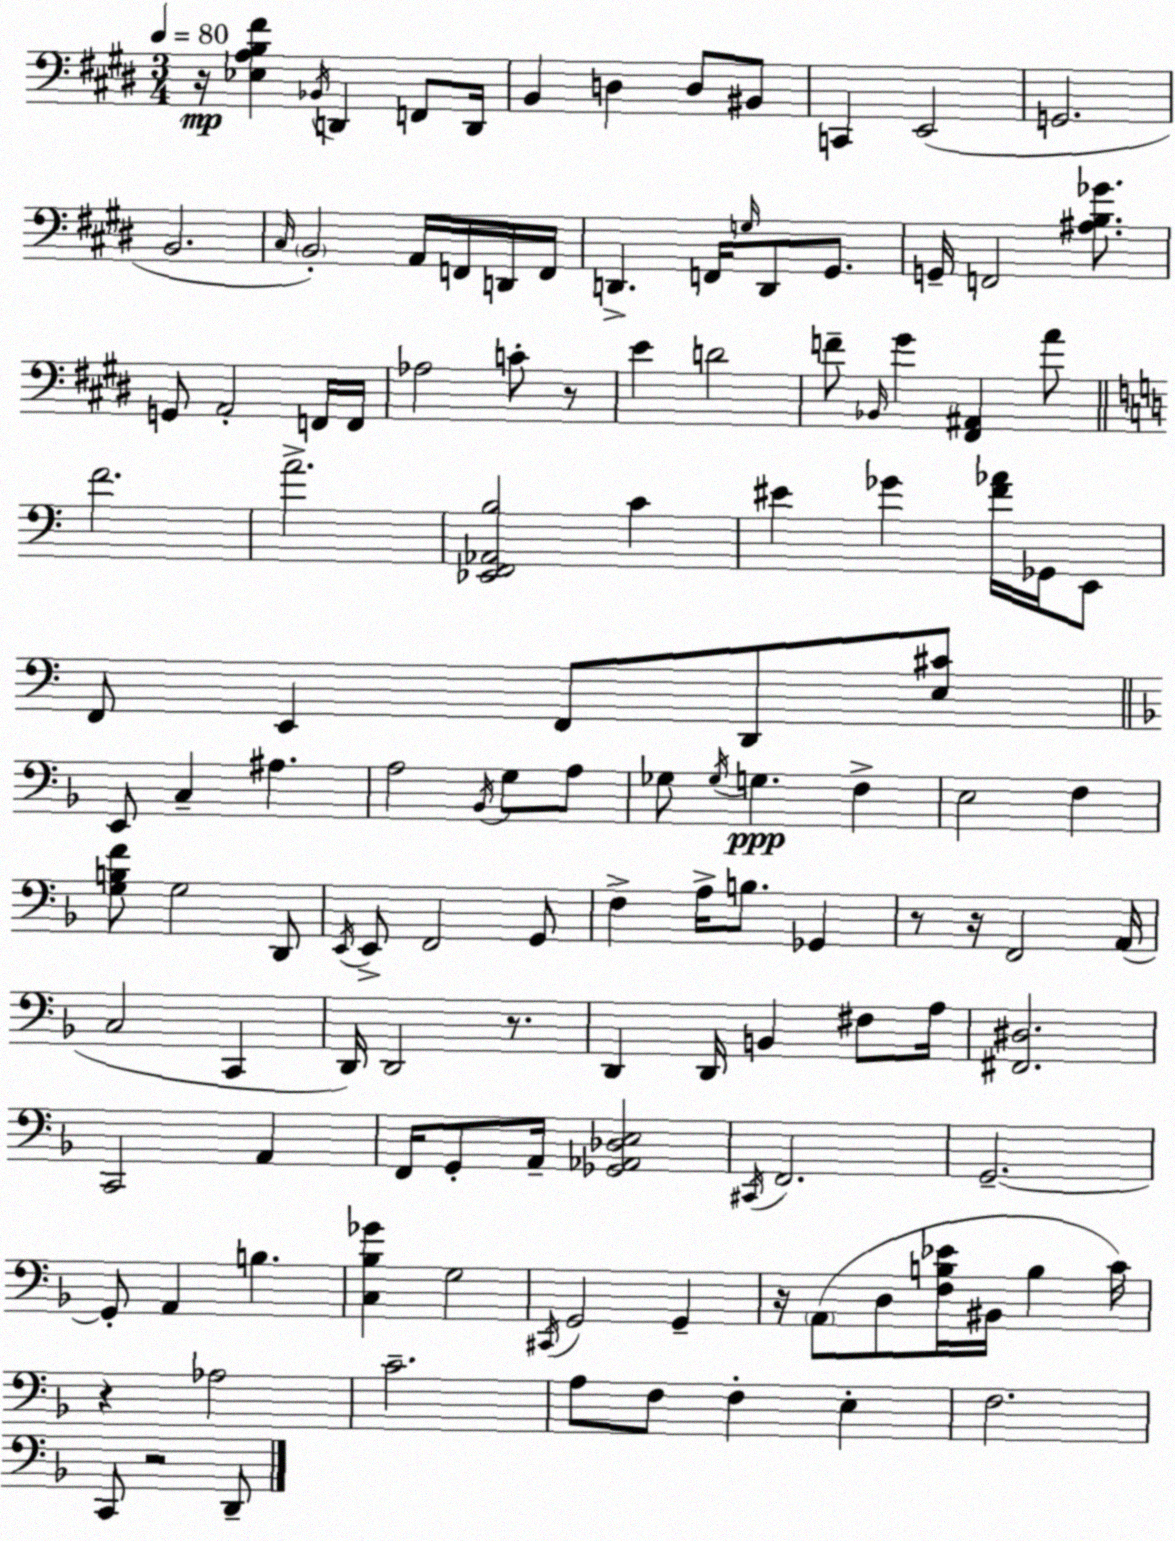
X:1
T:
M:3/4
L:1/8
Q:1/4=80
K:E clef=bass
!mp!z/2 [_E,A,B,F]2 {/_B,,/2} =D,,2 =F,, =D,,/2 | B,,2 =D,2 =D, ^B,, | =C,,2 (E,,4 | =G,,6 |
B,,6 | {C,/2} .B,,4) A,,/2 =F,,/2 =D,,/2 =F,,/2 | !accent!=D,,3 =F,,/2 {=G,/2} =D,, ^G,,3/2 | !tenuto!=G,,/2 =F,,4 [^A,B,_G]3/2 |
=G,, .A,,4 =F,,/2 =F,,/2 | _A,4 .=C z | E2 =D4 | !tenuto!=F {_B,,/2} G2 [^F,,^A,,]2 =A ||
K:C clef=bass
F6 | !accent!A6 | [_E,,F,,_A,,B,]4 C2 | ^E2 _G2 [F_A]/2 _G,,/2 =E,, |
F,, E,,2 F,, D,, [E,^C] ||
K:Dm clef=bass
E,, !tenuto!C,2 ^A,3 | A,4 {/B,,/2} G, A, | _G, {/_G,/2} !ppp!=G,3 !accent!F,2 | E,4 F,2 |
[G,=B,F] G,4 D,, | {/E,,/2} !accent!E,, F,,4 G,, | !accent!F,2 !accent!A,/2 =B,3/2 _G,,2 | z z/2 F,,4 (A,,/2 |
C,4 C,,2 | D,,/2) D,,4 z3/2 | D,,2 D,,/2 =B,,2 ^F, A,/2 | [^F,,^D,]6 |
C,,4 A,,2 | F,,/2 .G,, !tenuto!A,,/2 [_G,,_A,,_D,E,]4 | {/^C,,/2} F,,6 | !tenuto!G,,6- |
.G,, A,,2 =B,3 | [C,B,_G]2 =G,4 | {/^C,,/2} G,,4 !tenuto!G,,2 | z/2 (A,, D, [F,=B,_E]/2 ^B,,/2 =B,2 C/2) |
z2 _A,4 | !tenuto!C6 | A, F, .F,2 .E,2 | F,6 |
C,, z4 !tenuto!D,, |]